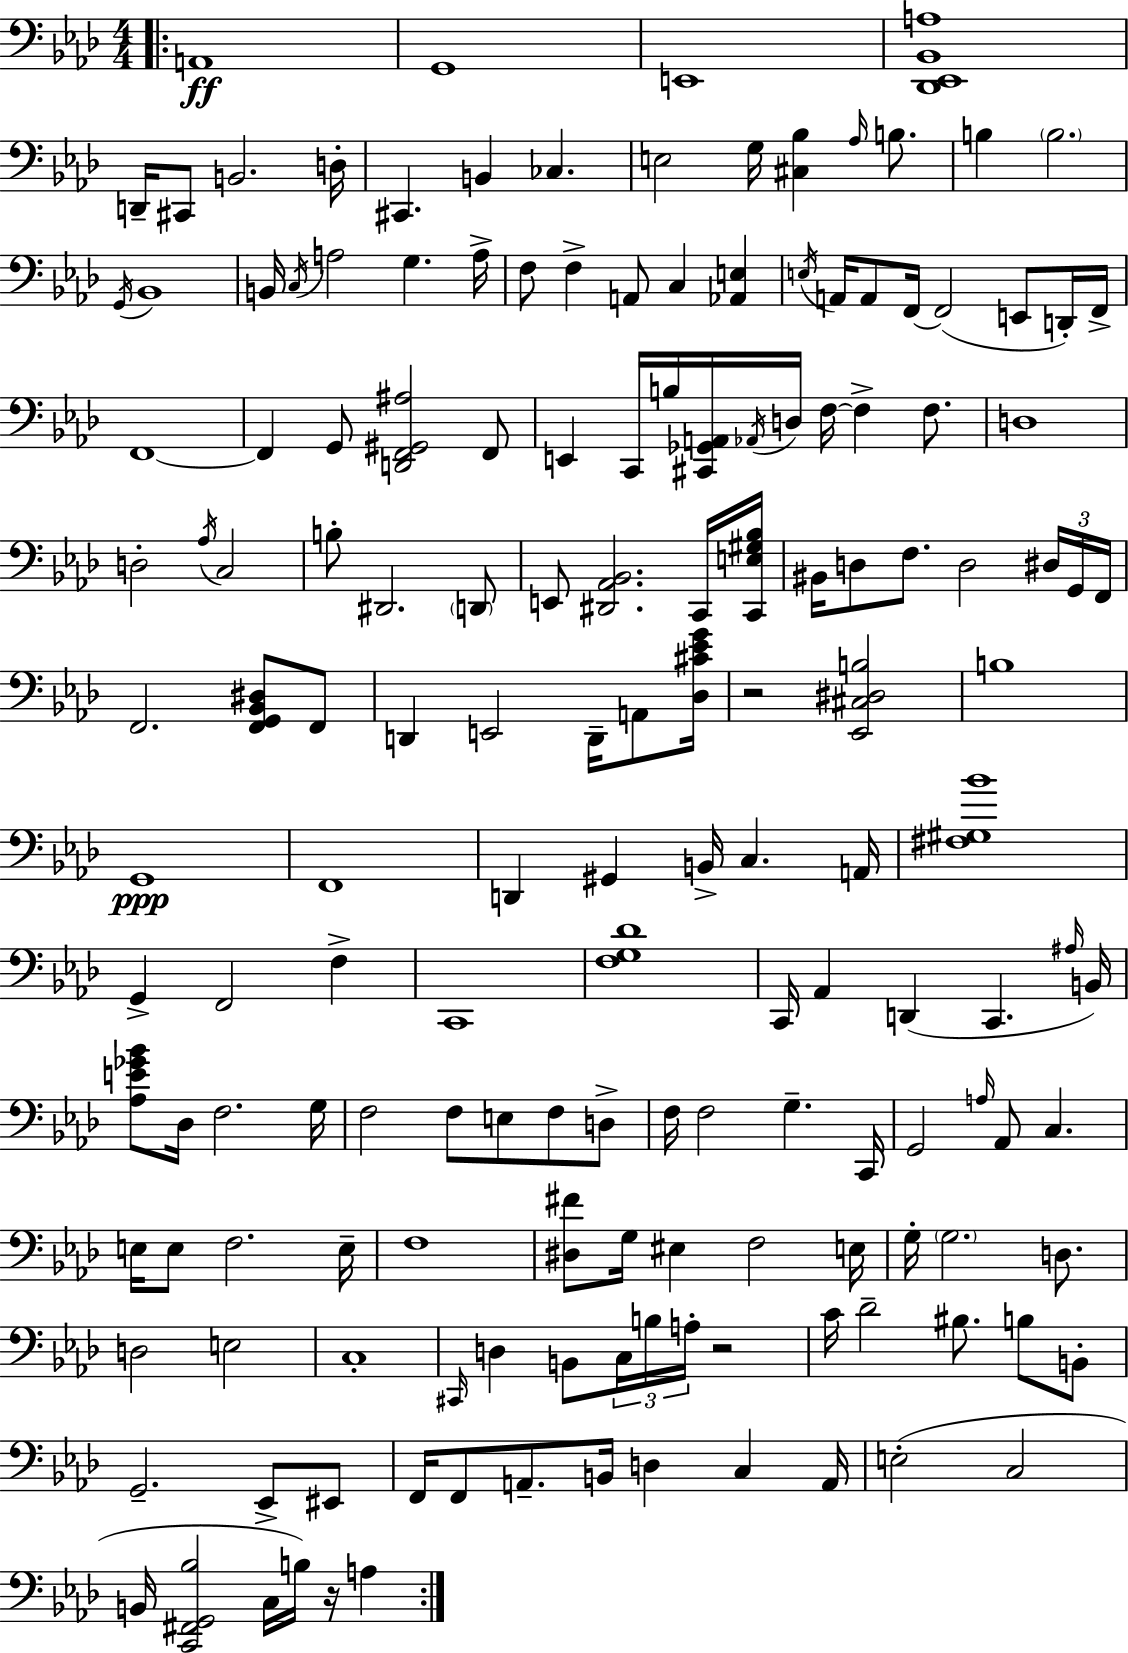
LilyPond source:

{
  \clef bass
  \numericTimeSignature
  \time 4/4
  \key aes \major
  \repeat volta 2 { \bar ".|:" a,1\ff | g,1 | e,1 | <des, ees, bes, a>1 | \break d,16-- cis,8 b,2. d16-. | cis,4. b,4 ces4. | e2 g16 <cis bes>4 \grace { aes16 } b8. | b4 \parenthesize b2. | \break \acciaccatura { g,16 } bes,1 | b,16 \acciaccatura { c16 } a2 g4. a16-> | f8 f4-> a,8 c4 <aes, e>4 | \acciaccatura { e16 } a,16 a,8 f,16~ f,2( e,8 d,16-.) f,16-> | \break f,1~ | f,4 g,8 <d, f, gis, ais>2 f,8 | e,4 c,16 b16 <cis, ges, a,>16 \acciaccatura { aes,16 } d16 f16~ f4-> f8. | d1 | \break d2-. \acciaccatura { aes16 } c2 | b8-. dis,2. \parenthesize d,8 | e,8 <dis, aes, bes,>2. c,16 <c, e gis bes>16 | bis,16 d8 f8. d2 \tuplet 3/2 { dis16 g,16 f,16 } | \break f,2. <f, g, bes, dis>8 f,8 | d,4 e,2 d,16-- a,8 <des cis' ees' g'>16 | r2 <ees, cis dis b>2 | b1 | \break g,1\ppp | f,1 | d,4 gis,4 b,16-> c4. a,16 | <fis gis bes'>1 | \break g,4-> f,2 f4-> | c,1 | <f g des'>1 | c,16 aes,4 d,4( c,4. \grace { ais16 }) b,16 | \break <aes e' ges' bes'>8 des16 f2. g16 | f2 f8 e8 f8 d8-> | f16 f2 g4.-- c,16 | g,2 \grace { a16 } aes,8 c4. | \break e16 e8 f2. e16-- | f1 | <dis fis'>8 g16 eis4 f2 e16 | g16-. \parenthesize g2. d8. | \break d2 e2 | c1-. | \grace { cis,16 } d4 b,8 \tuplet 3/2 { c16 b16 a16-. } r2 | c'16 des'2-- bis8. b8 b,8-. | \break g,2.-- ees,8-> eis,8 | f,16 f,8 a,8.-- b,16 d4 c4 a,16 | e2-.( c2 | b,16 <c, fis, g, bes>2 c16 b16) r16 a4 | \break }
}